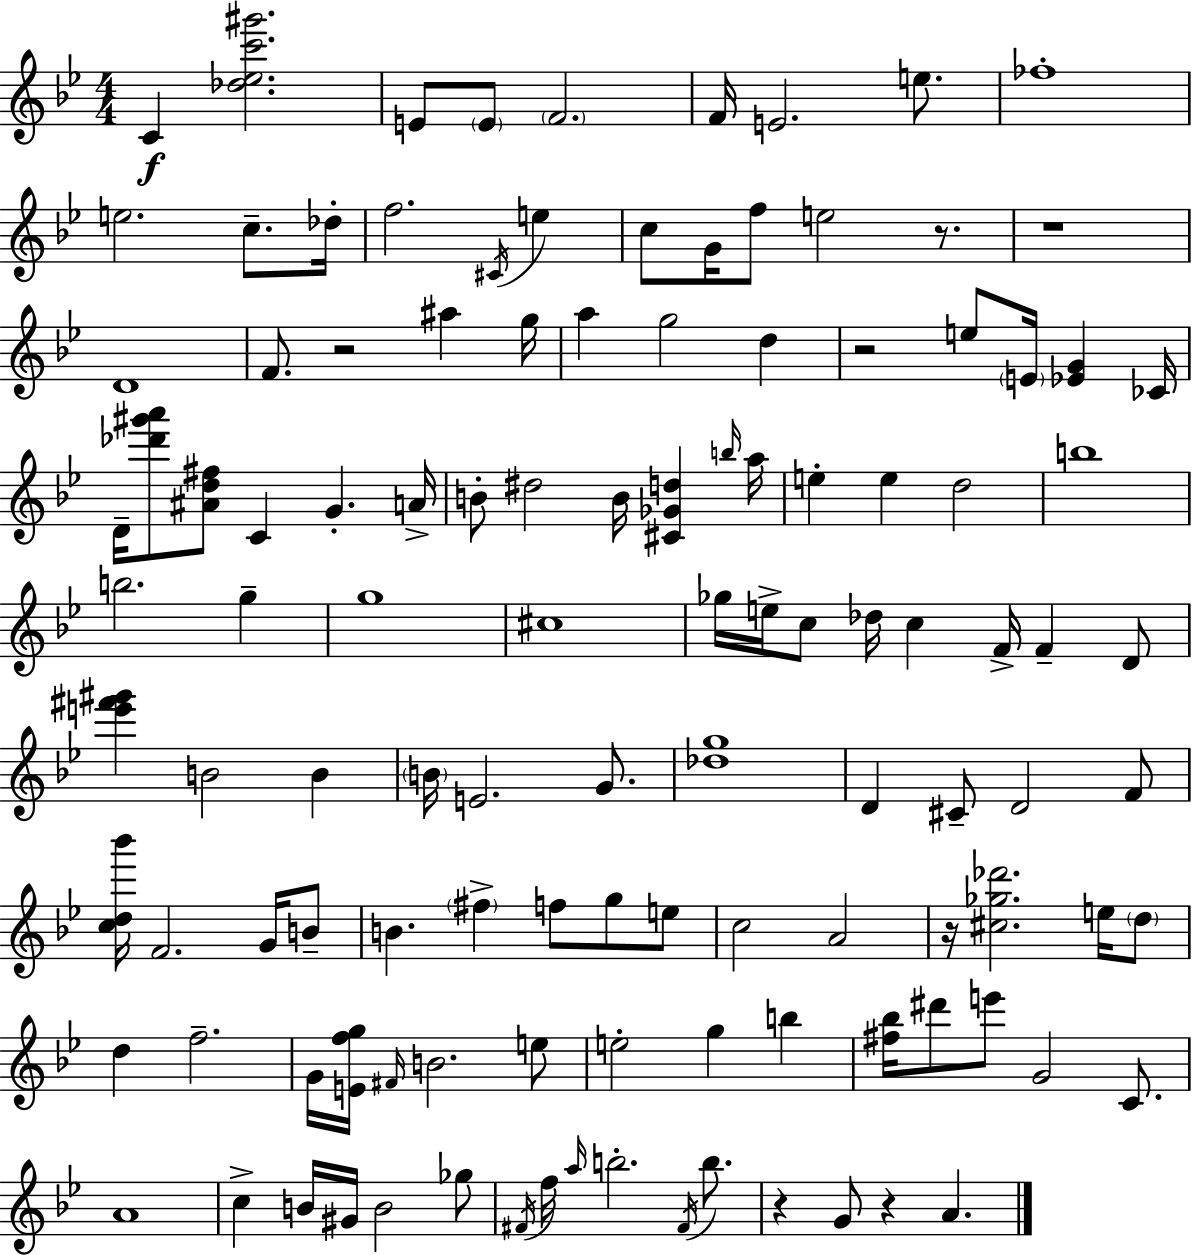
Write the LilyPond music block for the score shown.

{
  \clef treble
  \numericTimeSignature
  \time 4/4
  \key bes \major
  c'4\f <des'' ees'' c''' gis'''>2. | e'8 \parenthesize e'8 \parenthesize f'2. | f'16 e'2. e''8. | fes''1-. | \break e''2. c''8.-- des''16-. | f''2. \acciaccatura { cis'16 } e''4 | c''8 g'16 f''8 e''2 r8. | r1 | \break d'1 | f'8. r2 ais''4 g''16 | a''4 g''2 d''4 | r2 e''8 \parenthesize e'16 <ees' g'>4 ces'16 | \break d'16-- <des''' gis''' a'''>8 <ais' d'' fis''>8 c'4 g'4.-. a'16-> | b'8-. dis''2 b'16 <cis' ges' d''>4 \grace { b''16 } a''16 | e''4-. e''4 d''2 | b''1 | \break b''2. g''4-- | g''1 | cis''1 | ges''16 e''16-> c''8 des''16 c''4 f'16-> f'4-- d'8 | \break <e''' fis''' gis'''>4 b'2 b'4 | \parenthesize b'16 e'2. g'8. | <des'' g''>1 | d'4 cis'8-- d'2 f'8 | \break <c'' d'' bes'''>16 f'2. g'16 b'8-- | b'4. \parenthesize fis''4-> f''8 g''8 e''8 | c''2 a'2 | r16 <cis'' ges'' des'''>2. e''16 \parenthesize d''8 | \break d''4 f''2.-- | g'16 <e' f'' g''>16 \grace { fis'16 } b'2. e''8 | e''2-. g''4 b''4 | <fis'' bes''>16 dis'''8 e'''8 g'2 c'8. | \break a'1 | c''4-> b'16 gis'16 b'2 ges''8 | \acciaccatura { fis'16 } f''16 \grace { a''16 } b''2.-. \acciaccatura { fis'16 } b''8. | r4 g'8 r4 a'4. | \break \bar "|."
}